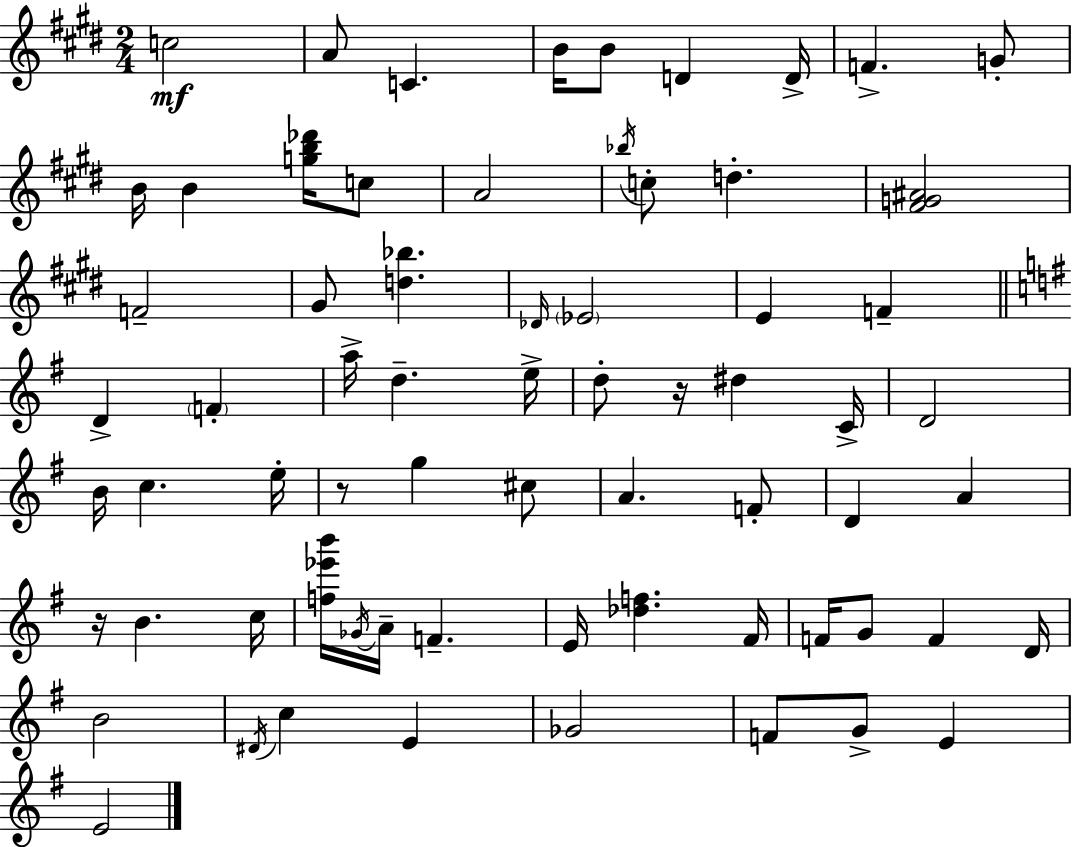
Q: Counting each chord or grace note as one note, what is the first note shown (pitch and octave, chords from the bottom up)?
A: C5